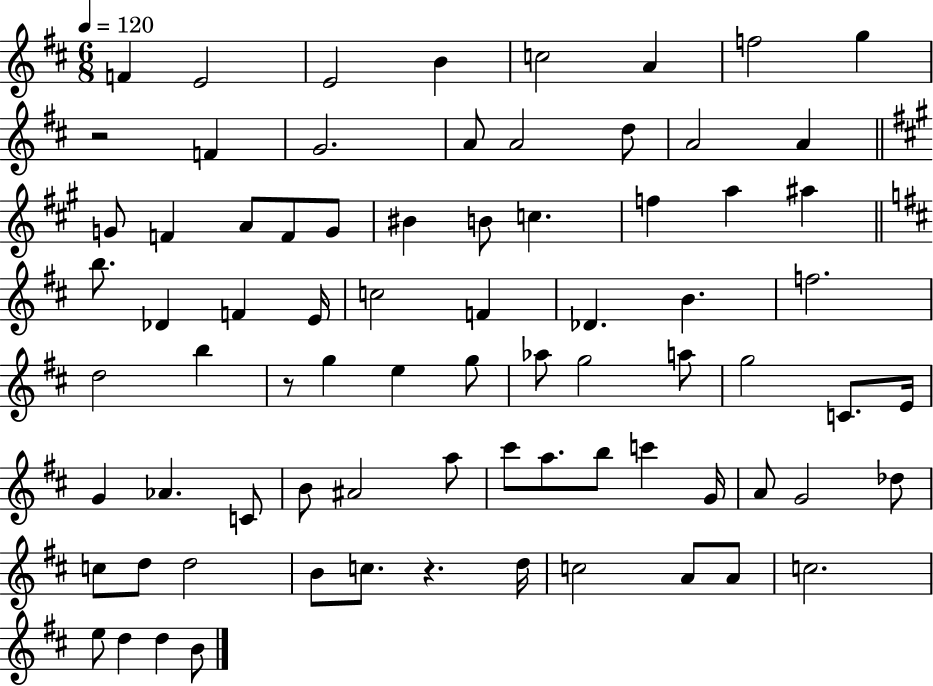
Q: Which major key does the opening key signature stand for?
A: D major